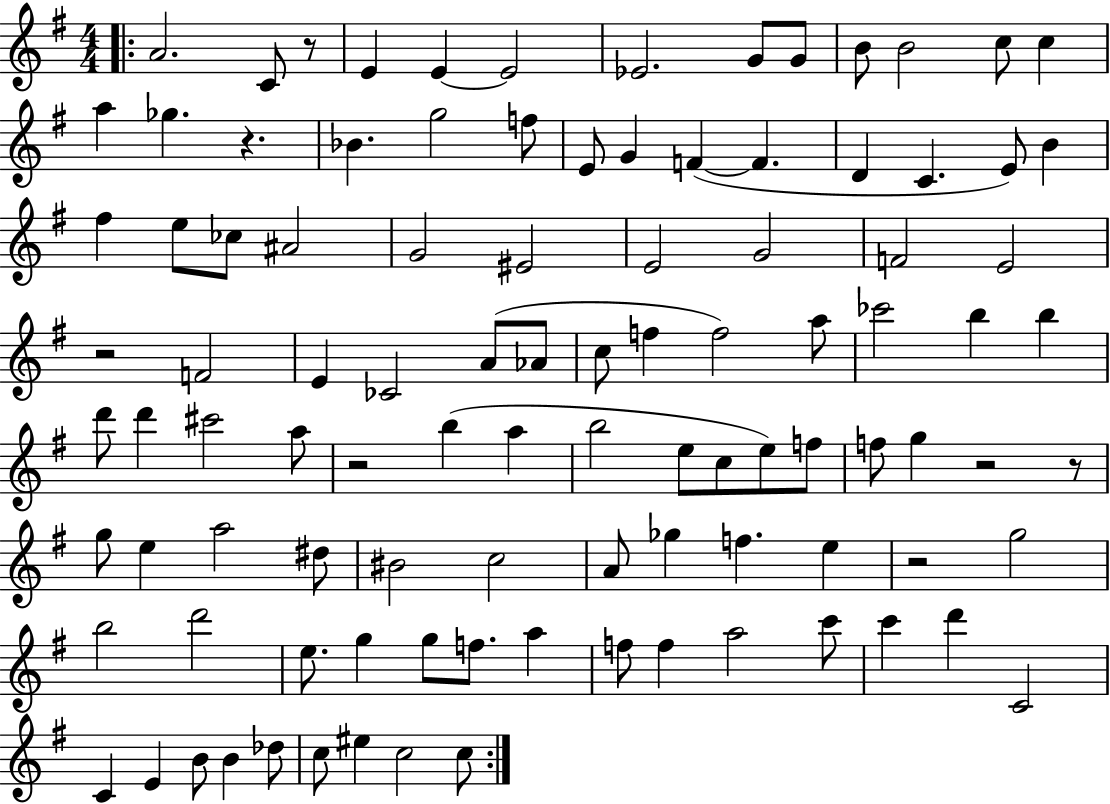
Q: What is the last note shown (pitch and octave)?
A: C5